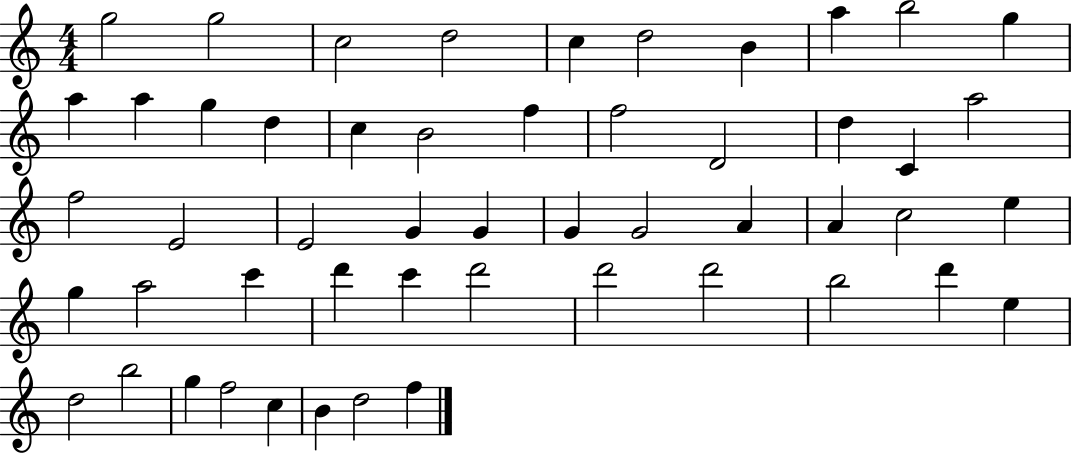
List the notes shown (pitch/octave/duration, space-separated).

G5/h G5/h C5/h D5/h C5/q D5/h B4/q A5/q B5/h G5/q A5/q A5/q G5/q D5/q C5/q B4/h F5/q F5/h D4/h D5/q C4/q A5/h F5/h E4/h E4/h G4/q G4/q G4/q G4/h A4/q A4/q C5/h E5/q G5/q A5/h C6/q D6/q C6/q D6/h D6/h D6/h B5/h D6/q E5/q D5/h B5/h G5/q F5/h C5/q B4/q D5/h F5/q